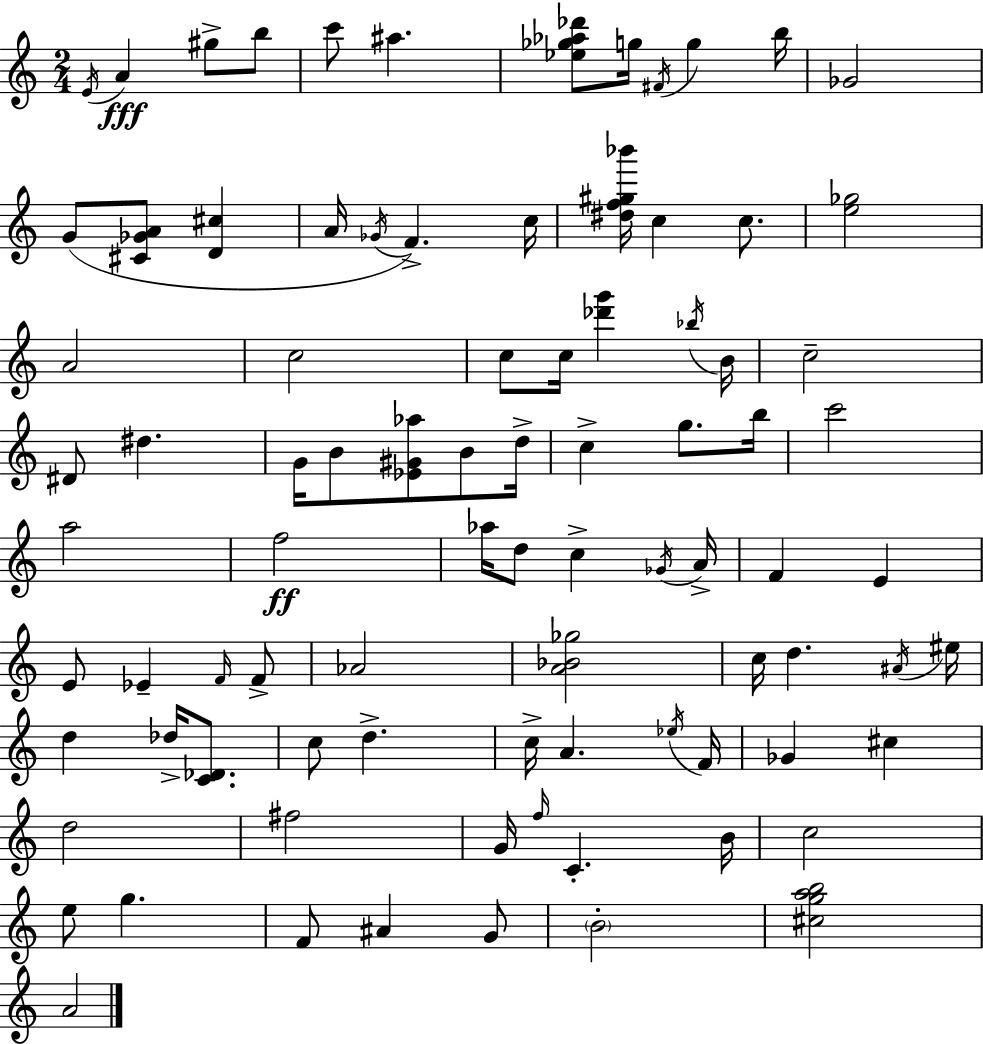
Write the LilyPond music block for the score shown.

{
  \clef treble
  \numericTimeSignature
  \time 2/4
  \key c \major
  \acciaccatura { e'16 }\fff a'4 gis''8-> b''8 | c'''8 ais''4. | <ees'' ges'' aes'' des'''>8 g''16 \acciaccatura { fis'16 } g''4 b''16 | ges'2 | \break g'8( <cis' ges' a'>8 <d' cis''>4 | a'16 \acciaccatura { ges'16 }) f'4.-> c''16 | <dis'' f'' gis'' bes'''>16 c''4 c''8. | <e'' ges''>2 | \break a'2 | c''2 | c''8 c''16 <des''' g'''>4 \acciaccatura { bes''16 } b'16 | c''2-- | \break dis'8 dis''4. | g'16 b'8 <ees' gis' aes''>8 b'8 d''16-> | c''4-> g''8. b''16 | c'''2 | \break a''2 | f''2\ff | aes''16 d''8 c''4-> \acciaccatura { ges'16 } a'16-> | f'4 e'4 | \break e'8 ees'4-- \grace { f'16 } f'8-> | aes'2 | <a' bes' ges''>2 | c''16 d''4. \acciaccatura { ais'16 } eis''16 | \break d''4 des''16-> <c' des'>8. | c''8 d''4.-> | c''16-> a'4. \acciaccatura { ees''16 } f'16 | ges'4 cis''4 | \break d''2 | fis''2 | g'16 \grace { f''16 } c'4.-. b'16 | c''2 | \break e''8 g''4. | f'8 ais'4 g'8 | \parenthesize b'2-. | <cis'' g'' a'' b''>2 | \break a'2 | \bar "|."
}